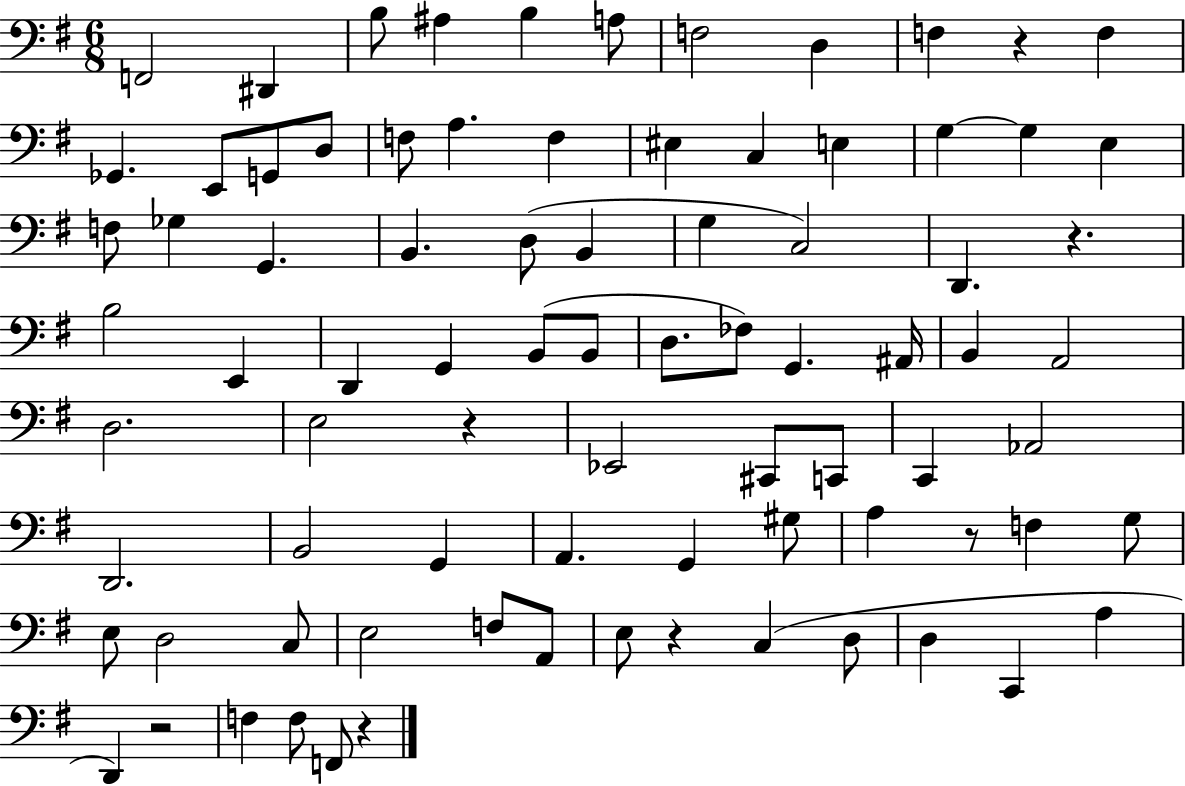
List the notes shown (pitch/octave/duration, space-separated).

F2/h D#2/q B3/e A#3/q B3/q A3/e F3/h D3/q F3/q R/q F3/q Gb2/q. E2/e G2/e D3/e F3/e A3/q. F3/q E#3/q C3/q E3/q G3/q G3/q E3/q F3/e Gb3/q G2/q. B2/q. D3/e B2/q G3/q C3/h D2/q. R/q. B3/h E2/q D2/q G2/q B2/e B2/e D3/e. Fb3/e G2/q. A#2/s B2/q A2/h D3/h. E3/h R/q Eb2/h C#2/e C2/e C2/q Ab2/h D2/h. B2/h G2/q A2/q. G2/q G#3/e A3/q R/e F3/q G3/e E3/e D3/h C3/e E3/h F3/e A2/e E3/e R/q C3/q D3/e D3/q C2/q A3/q D2/q R/h F3/q F3/e F2/e R/q